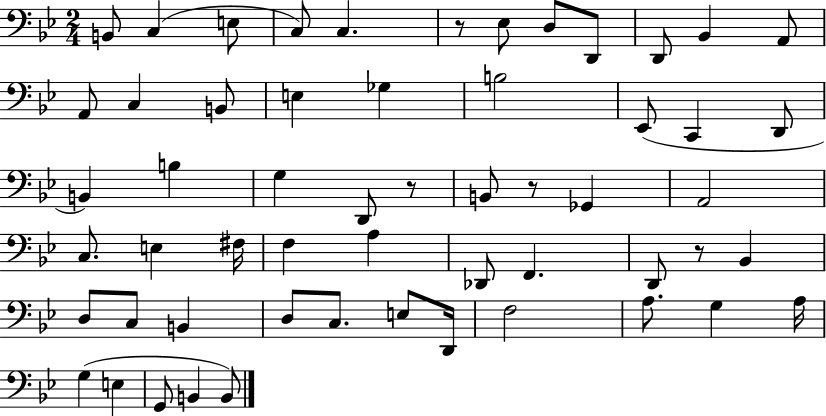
B2/e C3/q E3/e C3/e C3/q. R/e Eb3/e D3/e D2/e D2/e Bb2/q A2/e A2/e C3/q B2/e E3/q Gb3/q B3/h Eb2/e C2/q D2/e B2/q B3/q G3/q D2/e R/e B2/e R/e Gb2/q A2/h C3/e. E3/q F#3/s F3/q A3/q Db2/e F2/q. D2/e R/e Bb2/q D3/e C3/e B2/q D3/e C3/e. E3/e D2/s F3/h A3/e. G3/q A3/s G3/q E3/q G2/e B2/q B2/e